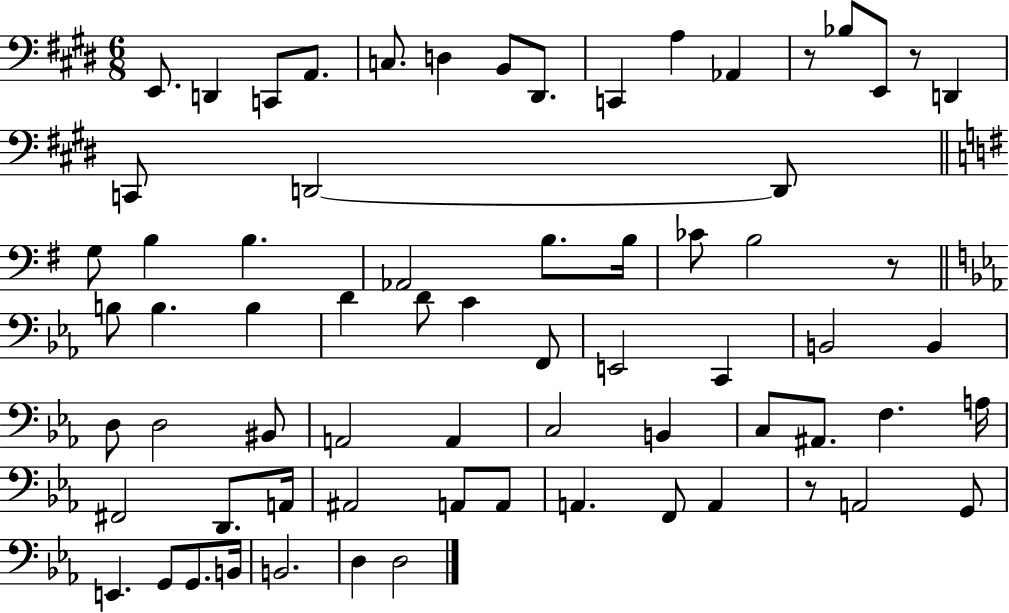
E2/e. D2/q C2/e A2/e. C3/e. D3/q B2/e D#2/e. C2/q A3/q Ab2/q R/e Bb3/e E2/e R/e D2/q C2/e D2/h D2/e G3/e B3/q B3/q. Ab2/h B3/e. B3/s Cb4/e B3/h R/e B3/e B3/q. B3/q D4/q D4/e C4/q F2/e E2/h C2/q B2/h B2/q D3/e D3/h B#2/e A2/h A2/q C3/h B2/q C3/e A#2/e. F3/q. A3/s F#2/h D2/e. A2/s A#2/h A2/e A2/e A2/q. F2/e A2/q R/e A2/h G2/e E2/q. G2/e G2/e. B2/s B2/h. D3/q D3/h